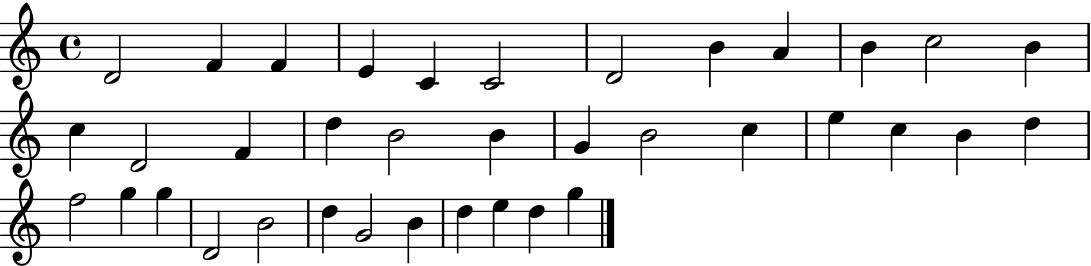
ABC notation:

X:1
T:
M:C
L:1/8
K:C
D4 F2 F2 | E2 C2 C4 | D4 B2 A2 | B2 c4 B2 |
c2 D4 F2 | d2 B4 B2 | G2 B4 c2 | e2 c2 B2 d2 |
f4 g2 g2 | D4 B4 | d2 G4 B2 | d2 e2 d2 g2 |]